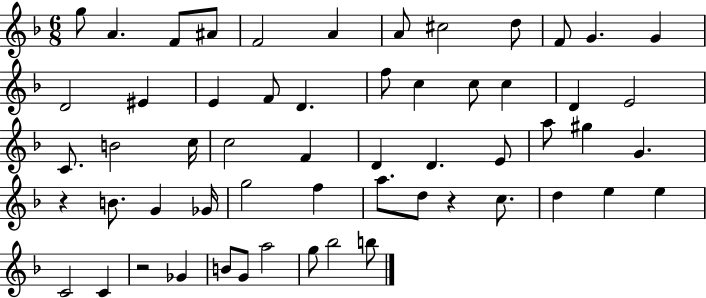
{
  \clef treble
  \numericTimeSignature
  \time 6/8
  \key f \major
  g''8 a'4. f'8 ais'8 | f'2 a'4 | a'8 cis''2 d''8 | f'8 g'4. g'4 | \break d'2 eis'4 | e'4 f'8 d'4. | f''8 c''4 c''8 c''4 | d'4 e'2 | \break c'8. b'2 c''16 | c''2 f'4 | d'4 d'4. e'8 | a''8 gis''4 g'4. | \break r4 b'8. g'4 ges'16 | g''2 f''4 | a''8. d''8 r4 c''8. | d''4 e''4 e''4 | \break c'2 c'4 | r2 ges'4 | b'8 g'8 a''2 | g''8 bes''2 b''8 | \break \bar "|."
}